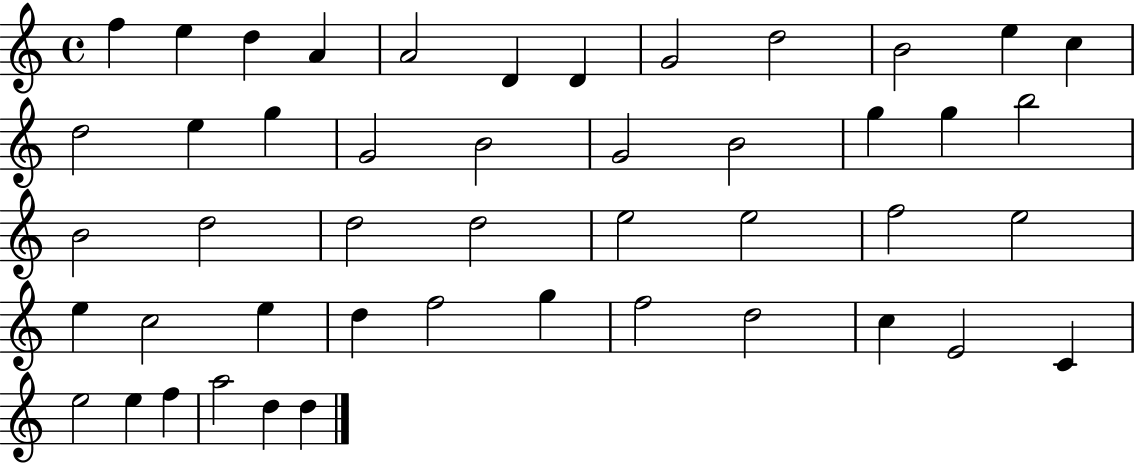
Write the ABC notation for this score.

X:1
T:
M:C
L:1/8
K:C
f2 e2 d2 A2 | A4 D2 D2 | G4 d4 | B4 e2 c2 |
d4 e2 g2 | G4 B4 | G4 B4 | g2 g2 b4 |
B4 d4 | d4 d4 | e4 e4 | f4 e4 |
e2 c4 e2 | d2 f4 g2 | f4 d4 | c2 E4 C2 |
e4 e2 f2 | a4 d2 d2 |]